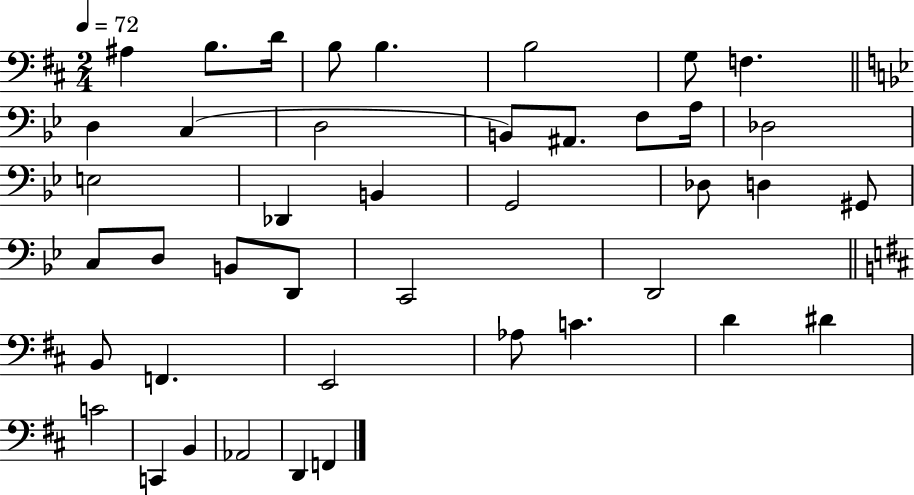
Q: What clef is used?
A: bass